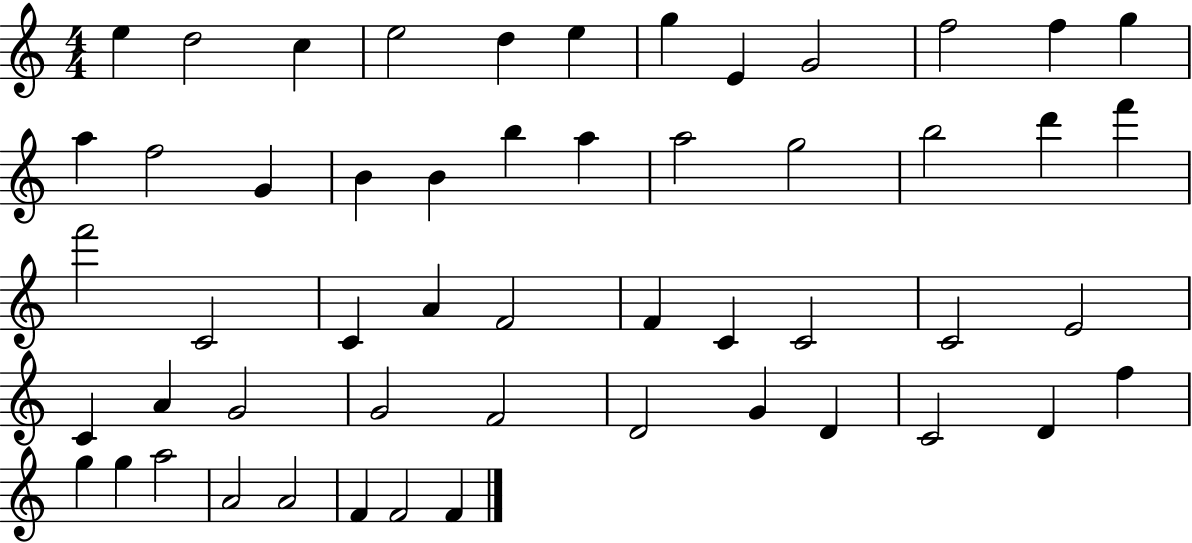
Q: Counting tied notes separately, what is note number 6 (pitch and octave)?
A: E5